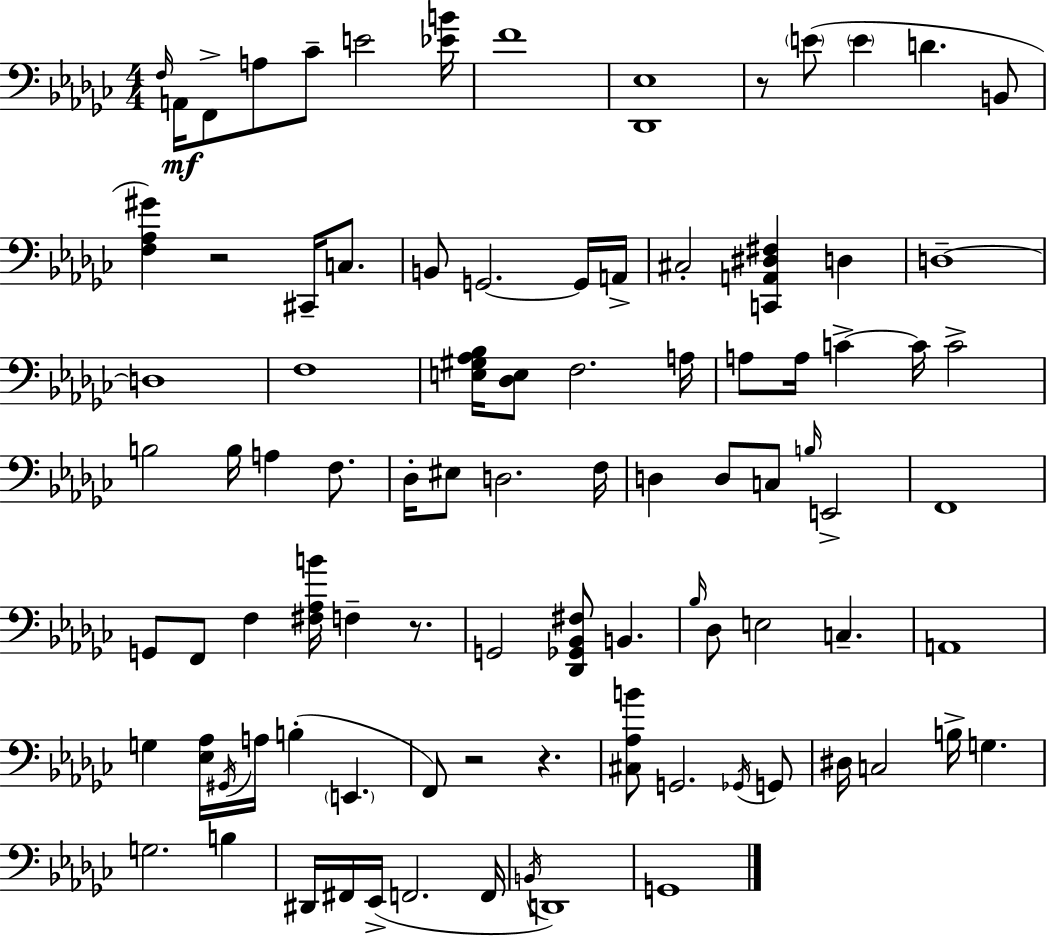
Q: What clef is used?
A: bass